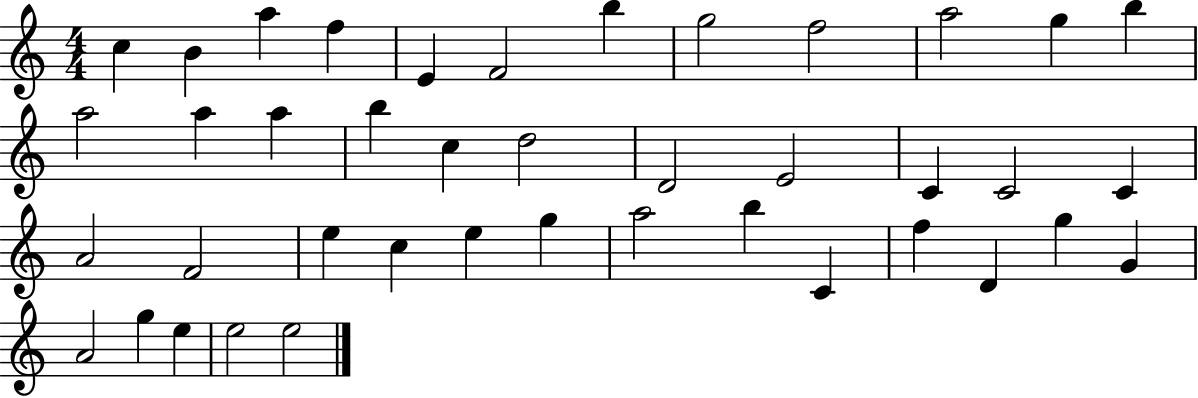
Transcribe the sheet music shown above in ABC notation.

X:1
T:
M:4/4
L:1/8
K:C
c2 B2 a2 f2 | E2 F4 b2 | g4 f4 | a4 g2 b2 |
a4 a2 a2 | b2 c2 d4 | D4 E4 | C2 C4 C2 |
A4 F4 | e2 c2 e2 g2 | a4 b2 C2 | f2 D2 g2 G2 |
A4 g2 e2 | e4 e4 |]